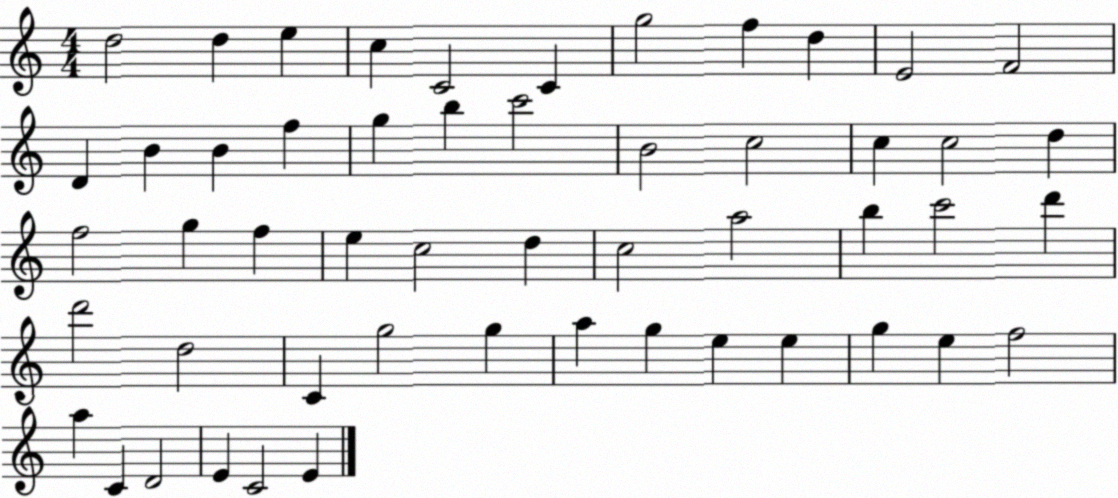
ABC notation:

X:1
T:
M:4/4
L:1/8
K:C
d4 d2 e2 | c2 C4 C2 | g4 f2 d2 | E4 F4 |
D2 B2 B2 f2 | g2 b2 c'4 | B4 c4 | c2 c4 d2 |
f4 g2 f2 | e2 c4 d2 | c4 a4 | b2 c'4 d'2 |
d'4 d4 | C2 g4 g2 | a2 g2 e2 e2 | g2 e2 f4 |
a2 C2 D4 | E2 C4 E2 |]